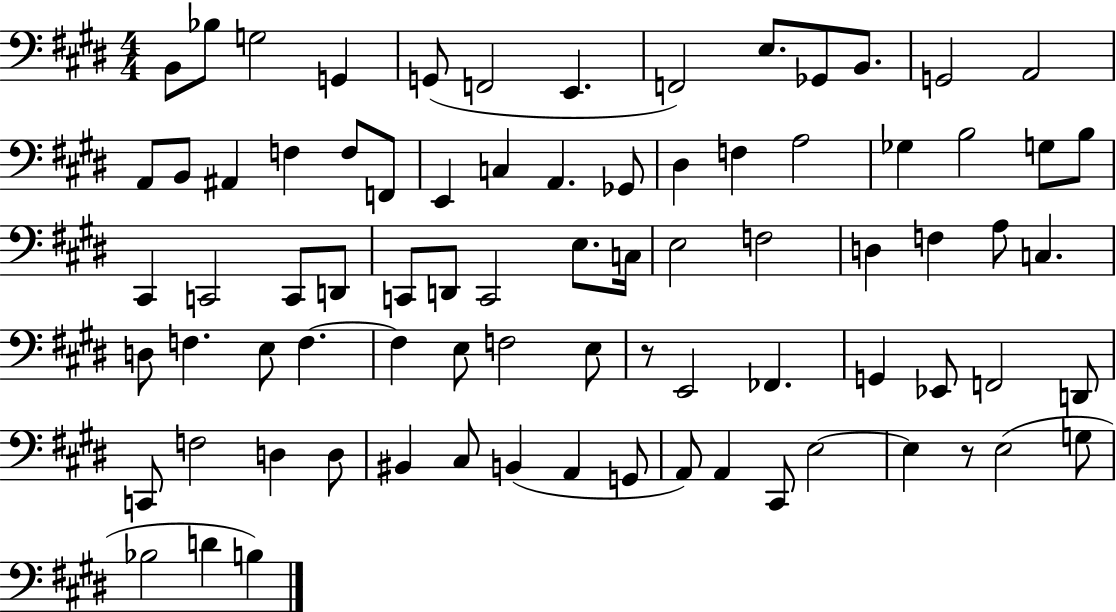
{
  \clef bass
  \numericTimeSignature
  \time 4/4
  \key e \major
  b,8 bes8 g2 g,4 | g,8( f,2 e,4. | f,2) e8. ges,8 b,8. | g,2 a,2 | \break a,8 b,8 ais,4 f4 f8 f,8 | e,4 c4 a,4. ges,8 | dis4 f4 a2 | ges4 b2 g8 b8 | \break cis,4 c,2 c,8 d,8 | c,8 d,8 c,2 e8. c16 | e2 f2 | d4 f4 a8 c4. | \break d8 f4. e8 f4.~ | f4 e8 f2 e8 | r8 e,2 fes,4. | g,4 ees,8 f,2 d,8 | \break c,8 f2 d4 d8 | bis,4 cis8 b,4( a,4 g,8 | a,8) a,4 cis,8 e2~ | e4 r8 e2( g8 | \break bes2 d'4 b4) | \bar "|."
}